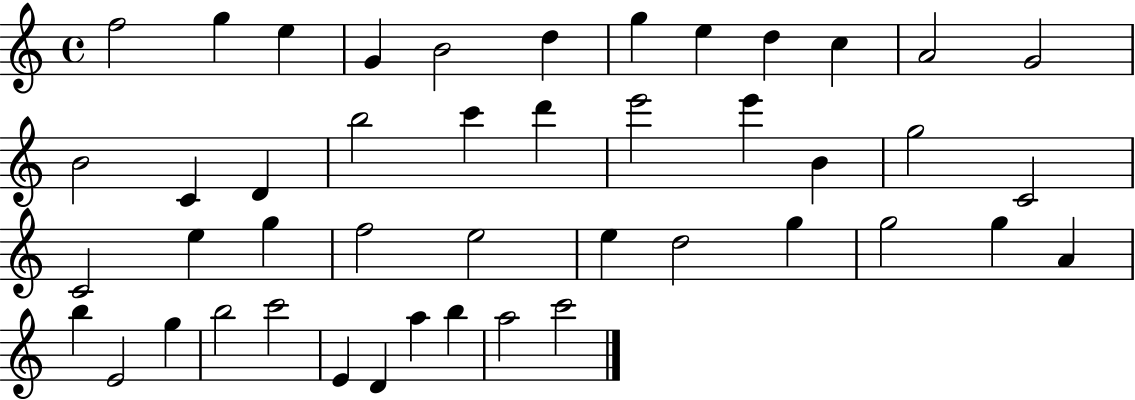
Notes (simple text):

F5/h G5/q E5/q G4/q B4/h D5/q G5/q E5/q D5/q C5/q A4/h G4/h B4/h C4/q D4/q B5/h C6/q D6/q E6/h E6/q B4/q G5/h C4/h C4/h E5/q G5/q F5/h E5/h E5/q D5/h G5/q G5/h G5/q A4/q B5/q E4/h G5/q B5/h C6/h E4/q D4/q A5/q B5/q A5/h C6/h